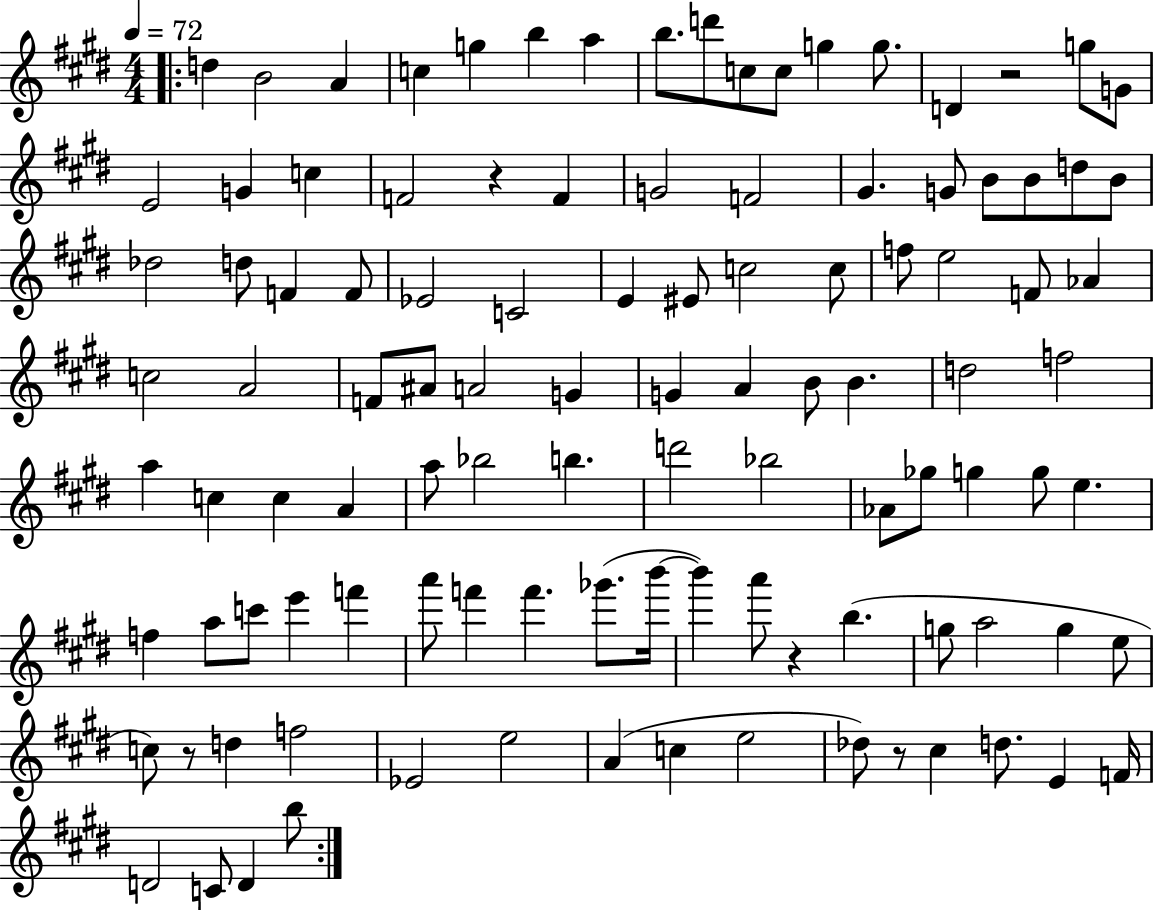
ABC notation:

X:1
T:
M:4/4
L:1/8
Q:1/4=72
K:E
|: =d2 B4 A2 | =c2 =g2 b2 a2 | b3/2 =d' =c =c =g2 =g3/2 | =D2 z4 =g =G |
E4 =G2 =c2 | =F4 z2 =F2 | =G4 =F4 | G3 =G B B =d B |
_d4 =d =F2 =F | _E4 =C4 | E2 ^E =c4 =c | =f e4 =F _A2 |
=c4 A4 | =F ^A =A4 =G2 | =G2 A2 B B3 | =d4 =f4 |
a2 =c2 =c2 A2 | a _b4 =b3 | =d'4 _b4 | _A _g =g2 =g e3 |
=f2 a =c' e'2 =f'2 | a' =f'2 =f'3 (_g'3/2 b'/2- | b'2) a' z2 (b3 | =g a4 =g2 e |
=c) z =d2 =f4 | _E4 =e4 | (A2 =c2 e4 | _d) z c2 =d3/2 E2 =F/2 |
=D4 =C =D2 b :|